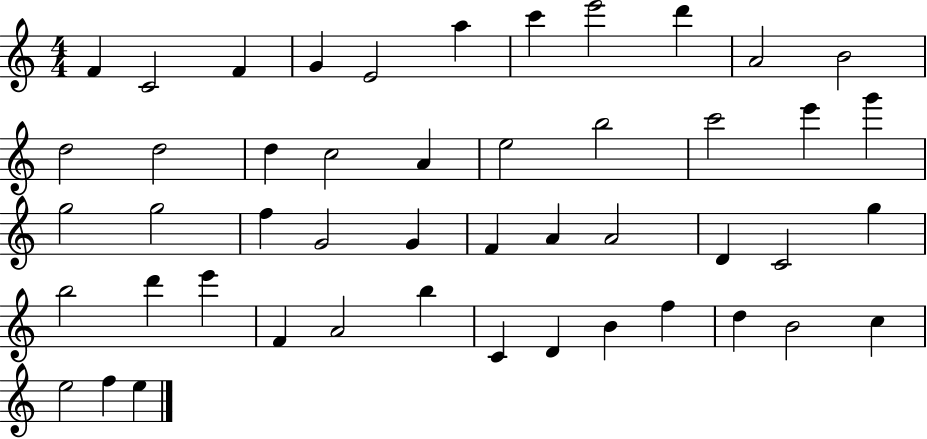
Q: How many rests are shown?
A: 0